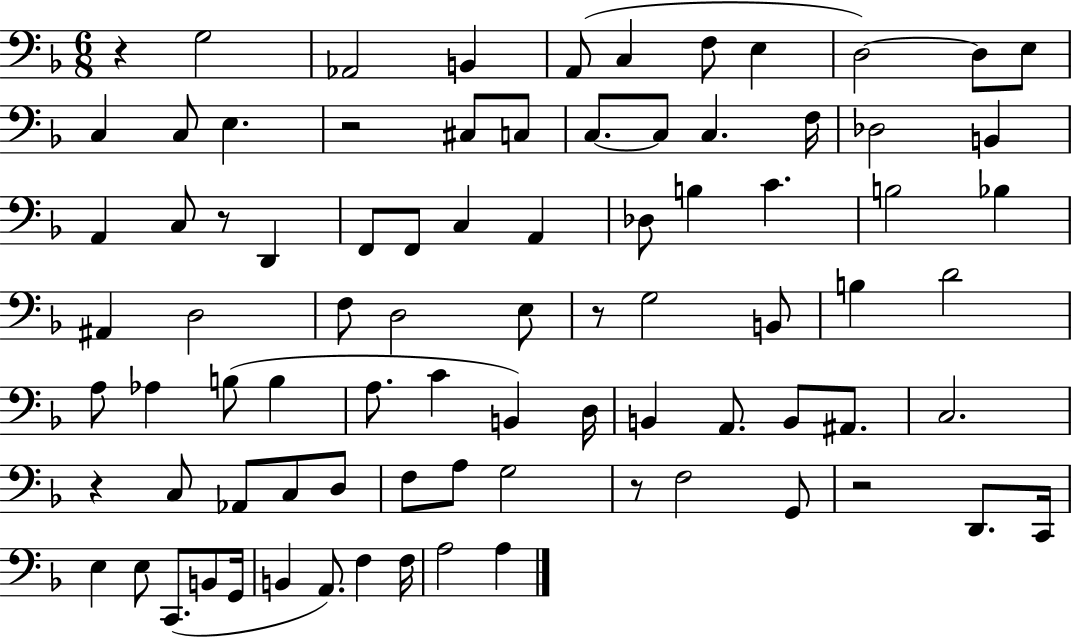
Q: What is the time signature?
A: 6/8